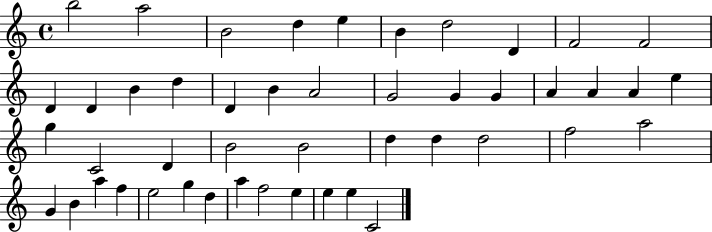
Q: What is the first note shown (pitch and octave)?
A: B5